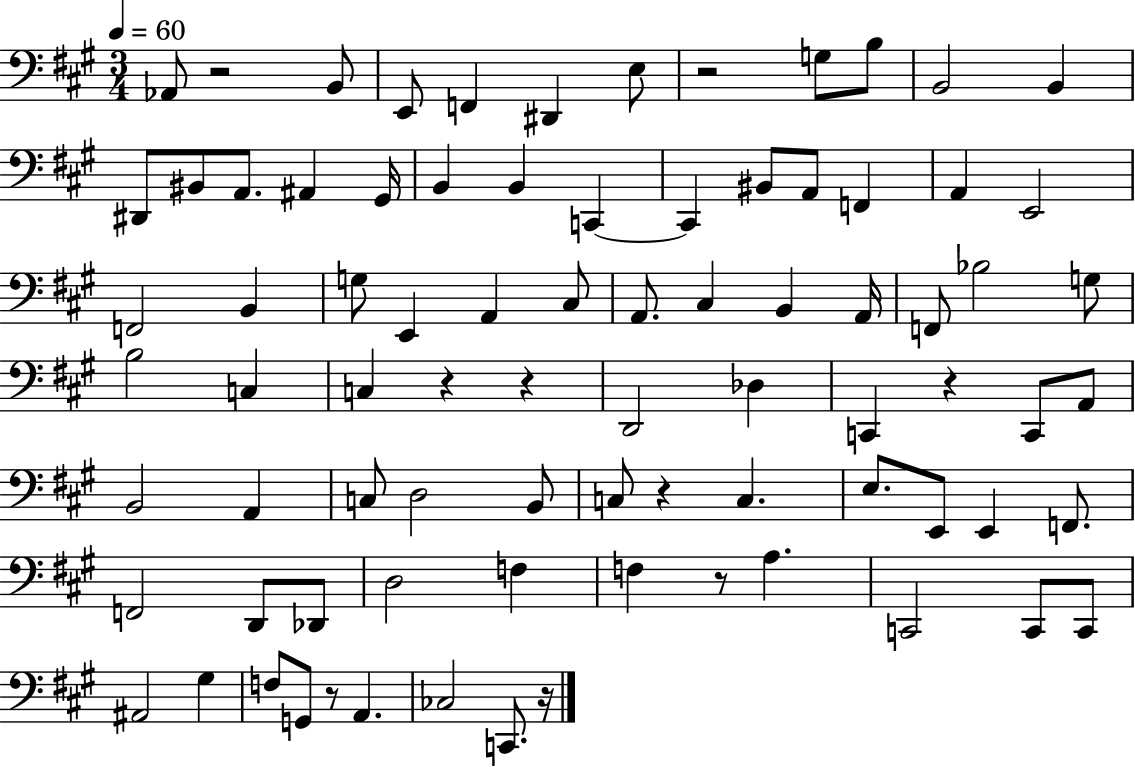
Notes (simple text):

Ab2/e R/h B2/e E2/e F2/q D#2/q E3/e R/h G3/e B3/e B2/h B2/q D#2/e B#2/e A2/e. A#2/q G#2/s B2/q B2/q C2/q C2/q B#2/e A2/e F2/q A2/q E2/h F2/h B2/q G3/e E2/q A2/q C#3/e A2/e. C#3/q B2/q A2/s F2/e Bb3/h G3/e B3/h C3/q C3/q R/q R/q D2/h Db3/q C2/q R/q C2/e A2/e B2/h A2/q C3/e D3/h B2/e C3/e R/q C3/q. E3/e. E2/e E2/q F2/e. F2/h D2/e Db2/e D3/h F3/q F3/q R/e A3/q. C2/h C2/e C2/e A#2/h G#3/q F3/e G2/e R/e A2/q. Cb3/h C2/e. R/s